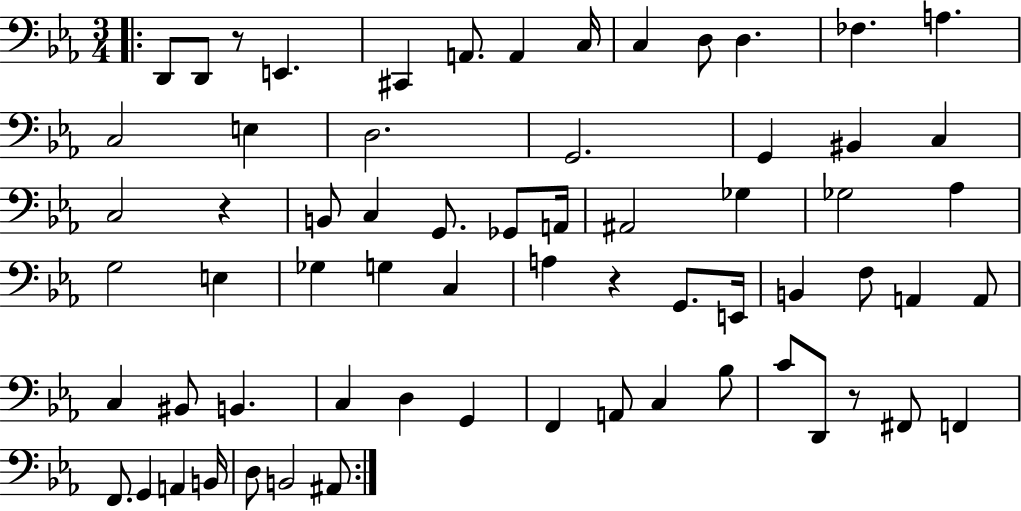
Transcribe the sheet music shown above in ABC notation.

X:1
T:
M:3/4
L:1/8
K:Eb clef=bass
|: D,, D,, z =E,,3 | ^C,,2 =A,,3/2 =A,,2 =C,/2 | C,2 D, D,3 | _F,3 =A,3 |
C,4 =E,2 | D,6 | G,,6 | G,,2 ^B,,2 C,2 |
C,4 z2 | =B,, C,2 G,,3/2 _G,, =A,,/2 | ^A,,4 _G,2 | _G,4 A,2 |
G,4 =E,2 | _G,2 =G,2 C,2 | =A,2 z2 G,,3/2 =E,,/2 | =B,,2 F, =A,,2 =A,, |
C,2 ^B,, =B,,3 | C,2 D,2 G,,2 | F,,2 =A,, C,2 B, | C D,, z ^F,, =F,,2 |
F,,3/2 G,,2 =A,,2 =B,,/2 | D, =B,,4 ^A,, :|